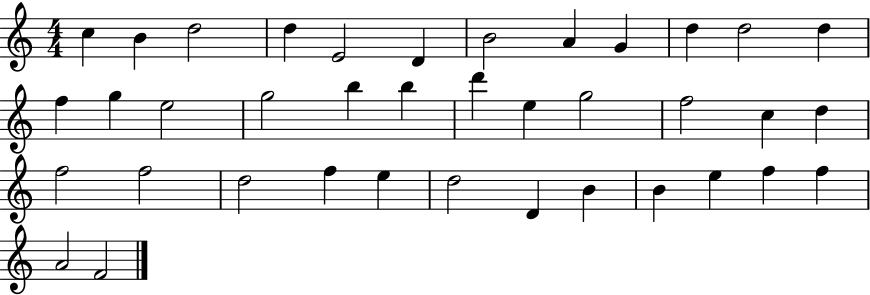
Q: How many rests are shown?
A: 0